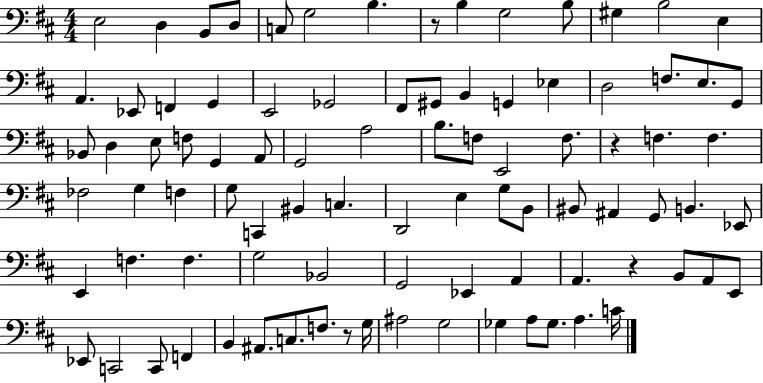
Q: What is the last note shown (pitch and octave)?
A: C4